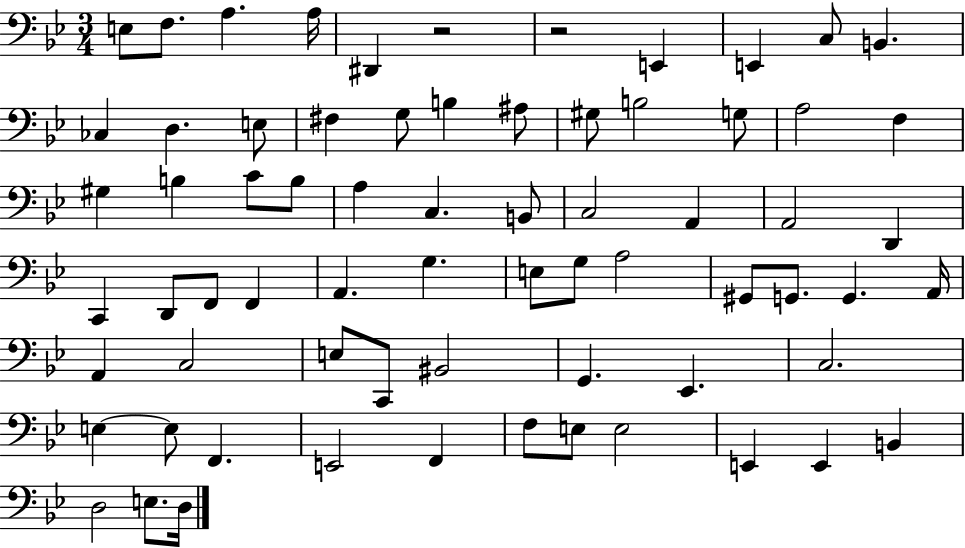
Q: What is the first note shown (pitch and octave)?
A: E3